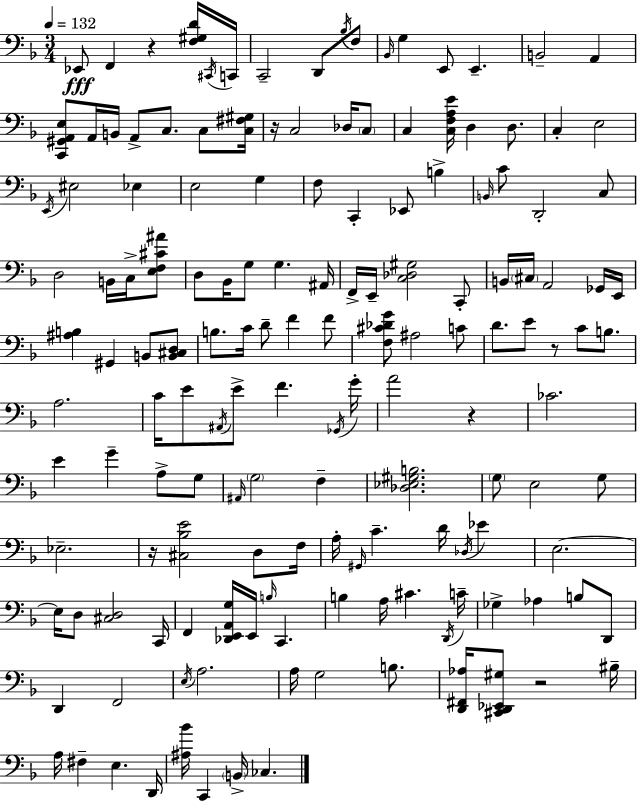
X:1
T:
M:3/4
L:1/8
Q:1/4=132
K:F clef=bass
!fff!_E,, F,,2 z2 [F,^G,D]/2 {/^C,,/2} =C,,/2 | !tenuto!C,,4 D,, {/B,/2} F, | {B,,/2} G,2 E,, !tenuto!E,,3 | !tenuto!=B,,4 A,,2 |
[C,,^G,,A,,E,] A,,/2 =B,,/2 !accent!A,, C,3/2 C, [C,^F,^G,]/2 | z/2 C,4 _D,/2 C, | C,2 [C,F,A,E]/2 D,2 D,3/2 | .C,2 E,4 |
{/E,,/2} ^E,4 _E,2 | E,4 G,2 | F, .C,,2 _E,, !accent!=B,2 | {=B,,/2} C .D,,4 C, |
D,4 =B,,/2 !accent!C,/2 [E,F,^C^A] | D, B,,/2 G, G,3 ^A,,/2 | !accent!F,,/2 !tenuto!E,,/2 [C,_D,^G,]4 .C,, | =B,,/2 ^C,/2 A,,4 _G,,/2 E,,/2 |
[^A,=B,]2 ^G,,2 =B,, [=B,,^C,D,] | =B,3/2 C/2 !tenuto!D F2 F | [F,^C_DG] ^A,4 =C | D3/2 E z C =B,3/2 |
A,6 | C/2 E {/^A,,/2} !accent!E F3 {/_G,,/2} .=G/2 | A4 z2 | _C6 |
E2 !tenuto!G2 !accent!A, G, | {^A,,/2} G,4 !tenuto!F,2 | [_D,_E,^G,=B,]6 | G, E,4 G, |
!tenuto!_E,6 | z/2 [^C,B,E]4 D, F,/2 | .A,/2 {^G,,/2} !tenuto!C3 D/2 {/_D,/2} _E2 | E,6- |
E,/2 D, [^C,D,]4 =C,,/2 | F,,2 [_D,,E,,A,,G,]/2 E,,/2 {=B,/2} C,,3 | =B,2 A,/2 ^C3 {/D,,/2} !tenuto!=C/2 | !accent!_G,2 _A,2 =B, D,, |
D,,2 F,,4 | {/E,/2} A,6 | A,/2 G,4 =B,3/2 | [D,,^F,,_A,]/2 [^C,,D,,_E,,^G,] z4 !tenuto!^B,/2 |
A,/2 !tenuto!^F,2 E,3 D,,/2 | [^A,B]/2 C,,2 !accent!=B,,/2 _C,3 |]